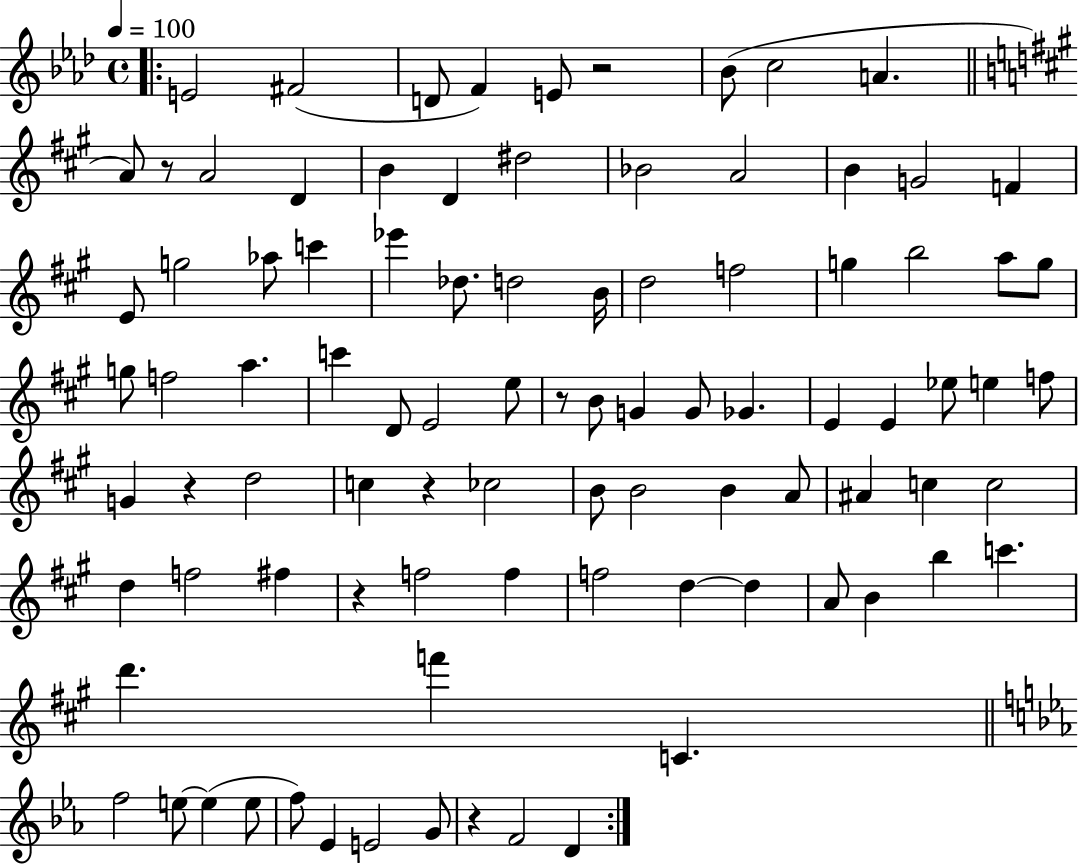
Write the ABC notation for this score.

X:1
T:
M:C
L:1/8
Q:1/4=100
K:Ab
|: =E4 (^F4 | =D F2) =E z4 | (B c4 =A3 ||
K:A
A) z A4 D2 | B2 D2 ^d4 | _B4 A4 | B2 =G4 =F2 |
E =g4 _a =c'2 | _e'2 _d3/2 =d4 B/2 | d4 =f4 | =g2 b4 a =g |
=g =f4 a3 | =c'2 D E4 e | z B =G2 =G _G3 | E2 E2 _e =e2 =f |
=G2 z2 d4 | =c2 z2 _c4 | B B4 B2 A | ^A2 =c2 =c4 |
d2 =f4 ^f2 | z2 =f4 =f2 | =f4 d2- d2 | A B2 b2 =c'3 |
d'3 =f'2 =C3 ||
K:Cm
f4 =e- (=e2 =e | f) E2 =E4 G | z2 F4 D2 :|